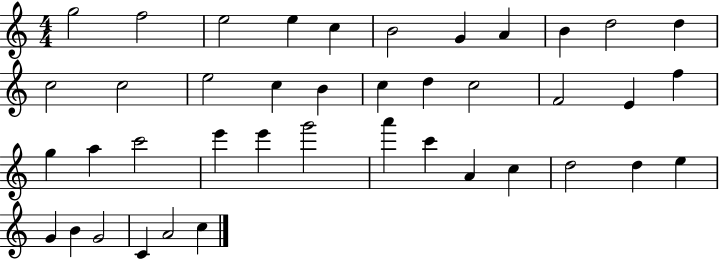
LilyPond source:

{
  \clef treble
  \numericTimeSignature
  \time 4/4
  \key c \major
  g''2 f''2 | e''2 e''4 c''4 | b'2 g'4 a'4 | b'4 d''2 d''4 | \break c''2 c''2 | e''2 c''4 b'4 | c''4 d''4 c''2 | f'2 e'4 f''4 | \break g''4 a''4 c'''2 | e'''4 e'''4 g'''2 | a'''4 c'''4 a'4 c''4 | d''2 d''4 e''4 | \break g'4 b'4 g'2 | c'4 a'2 c''4 | \bar "|."
}